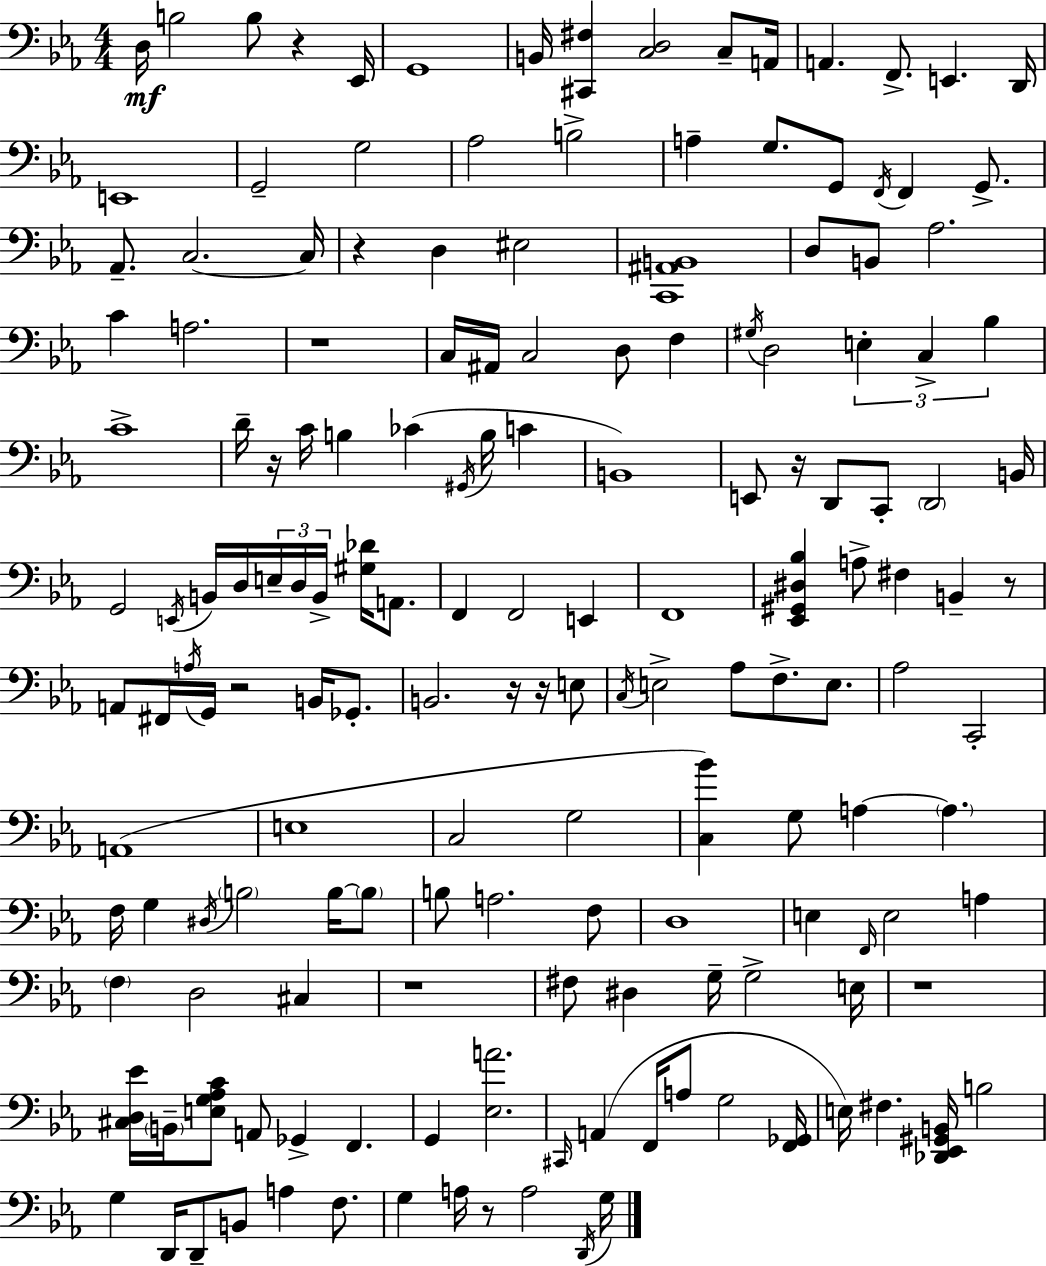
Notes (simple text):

D3/s B3/h B3/e R/q Eb2/s G2/w B2/s [C#2,F#3]/q [C3,D3]/h C3/e A2/s A2/q. F2/e. E2/q. D2/s E2/w G2/h G3/h Ab3/h B3/h A3/q G3/e. G2/e {F2/s} F2/q G2/e. Ab2/e. C3/h. C3/s R/q D3/q E#3/h [C2,A#2,B2]/w D3/e B2/e Ab3/h. C4/q A3/h. R/w C3/s A#2/s C3/h D3/e F3/q {G#3/s} D3/h 3(E3/q C3/q Bb3/q) C4/w D4/s R/s C4/s B3/q Cb4/q {G#2/s} B3/s C4/q B2/w E2/e R/s D2/e C2/e D2/h B2/s G2/h {E2/s} B2/s D3/s 3(E3/s D3/s B2/s) [G#3,Db4]/s A2/e. F2/q F2/h E2/q F2/w [Eb2,G#2,D#3,Bb3]/q A3/e F#3/q B2/q R/e A2/e F#2/s {A3/s} G2/s R/h B2/s Gb2/e. B2/h. R/s R/s E3/e {C3/s} E3/h Ab3/e F3/e. E3/e. Ab3/h C2/h A2/w E3/w C3/h G3/h [C3,Bb4]/q G3/e A3/q A3/q. F3/s G3/q {D#3/s} B3/h B3/s B3/e B3/e A3/h. F3/e D3/w E3/q {F2/s} E3/h A3/q F3/q D3/h C#3/q R/w F#3/e D#3/q G3/s G3/h E3/s R/w [C#3,D3,Eb4]/s B2/s [E3,G3,Ab3,C4]/e A2/e Gb2/q F2/q. G2/q [Eb3,A4]/h. {C#2/s} A2/q F2/s A3/e G3/h [F2,Gb2]/s E3/s F#3/q. [Db2,Eb2,G#2,B2]/s B3/h G3/q D2/s D2/e B2/e A3/q F3/e. G3/q A3/s R/e A3/h {D2/s} G3/s